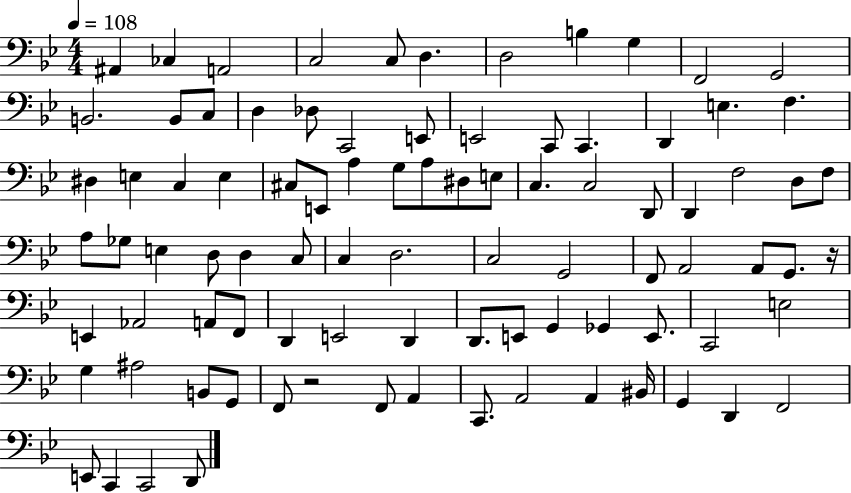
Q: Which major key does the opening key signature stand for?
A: Bb major